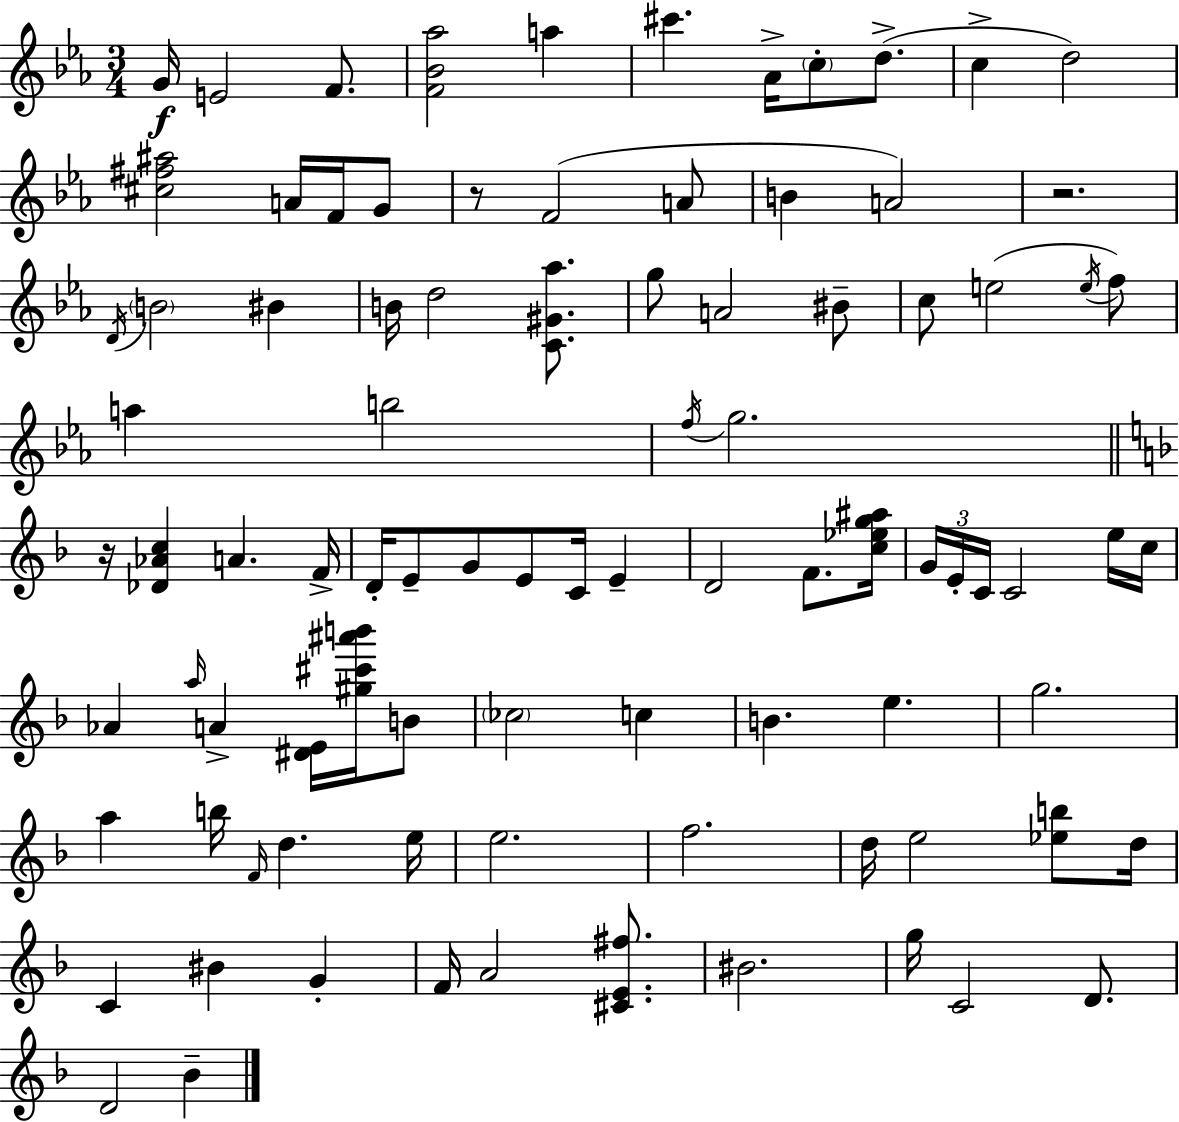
{
  \clef treble
  \numericTimeSignature
  \time 3/4
  \key ees \major
  g'16\f e'2 f'8. | <f' bes' aes''>2 a''4 | cis'''4. aes'16-> \parenthesize c''8-. d''8.->( | c''4-> d''2) | \break <cis'' fis'' ais''>2 a'16 f'16 g'8 | r8 f'2( a'8 | b'4 a'2) | r2. | \break \acciaccatura { d'16 } \parenthesize b'2 bis'4 | b'16 d''2 <c' gis' aes''>8. | g''8 a'2 bis'8-- | c''8 e''2( \acciaccatura { e''16 } f''8) | \break a''4 b''2 | \acciaccatura { f''16 } g''2. | \bar "||" \break \key d \minor r16 <des' aes' c''>4 a'4. f'16-> | d'16-. e'8-- g'8 e'8 c'16 e'4-- | d'2 f'8. <c'' ees'' g'' ais''>16 | \tuplet 3/2 { g'16 e'16-. c'16 } c'2 e''16 c''16 | \break aes'4 \grace { a''16 } a'4-> <dis' e'>16 <gis'' cis''' ais''' b'''>16 b'8 | \parenthesize ces''2 c''4 | b'4. e''4. | g''2. | \break a''4 b''16 \grace { f'16 } d''4. e''16 | e''2. | f''2. | d''16 e''2 <ees'' b''>8 d''16 | \break c'4 bis'4 g'4-. | f'16 a'2 <cis' e' fis''>8. | bis'2. | g''16 c'2 d'8. | \break d'2 bes'4-- | \bar "|."
}